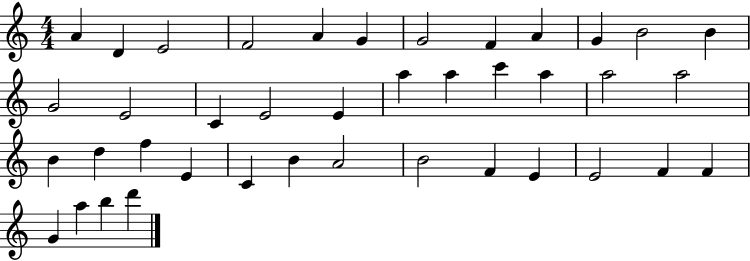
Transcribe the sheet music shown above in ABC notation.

X:1
T:
M:4/4
L:1/8
K:C
A2 D2 E4 | F4 A2 G2 | G4 F2 A2 | G2 B4 B2 |
G4 E4 | C2 E4 E2 | a2 a2 c'2 a2 | a4 a4 |
B2 d2 f2 E2 | C2 B2 A4 | B4 F2 E2 | E4 F2 F2 |
G2 a2 b2 d'2 |]